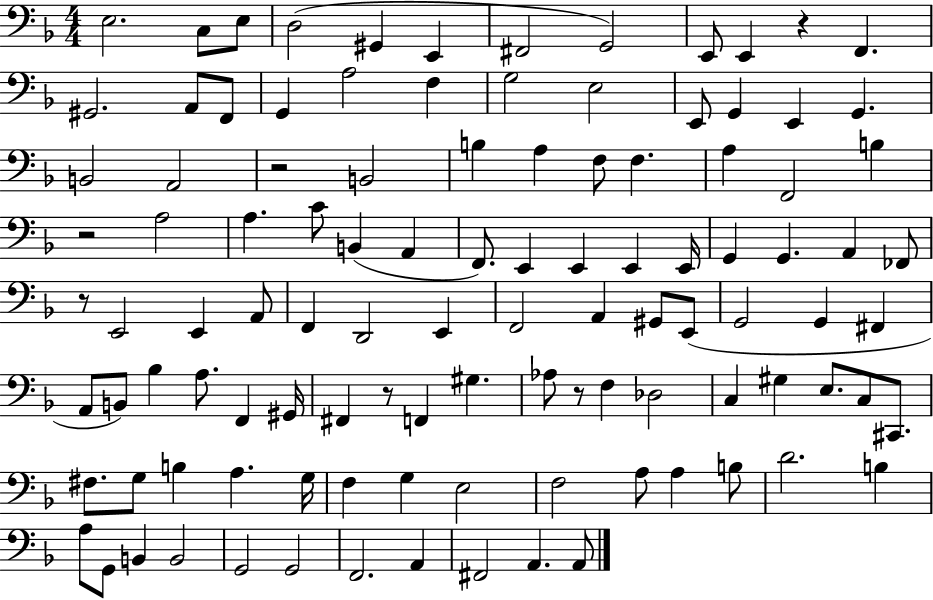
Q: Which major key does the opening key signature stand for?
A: F major